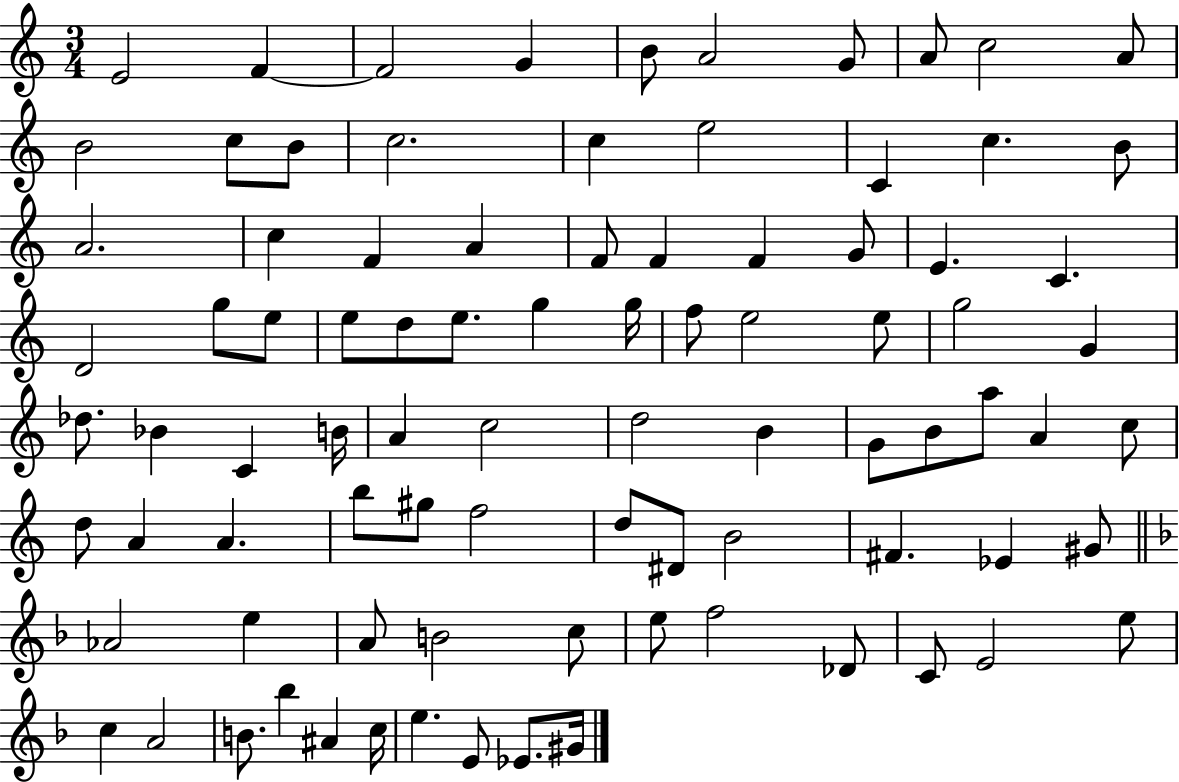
X:1
T:
M:3/4
L:1/8
K:C
E4 F2- | F4 G2 | B A4 G | A c4 A |
B4 c B | c6 | c2 e4 | C2 c3 B |
A6 | c2 F2 A2 | F F2 F2 G | E3 C3 |
D4 g e | e d e3/2 g2 g/2 | f e4 e | g4 G2 |
_d3/2 _B2 C2 =B/2 | A2 c4 | d4 B2 | G B a A2 c |
d A2 A3 | b ^g f4 | d ^D B4 | ^F3 _E2 ^G ||
K:F
_A4 e2 | A =B4 c | e f4 _D | C E4 e |
c2 A4 | =B3/2 _b2 ^A2 c/2 | e3 E _E3/2 ^G/2 |]